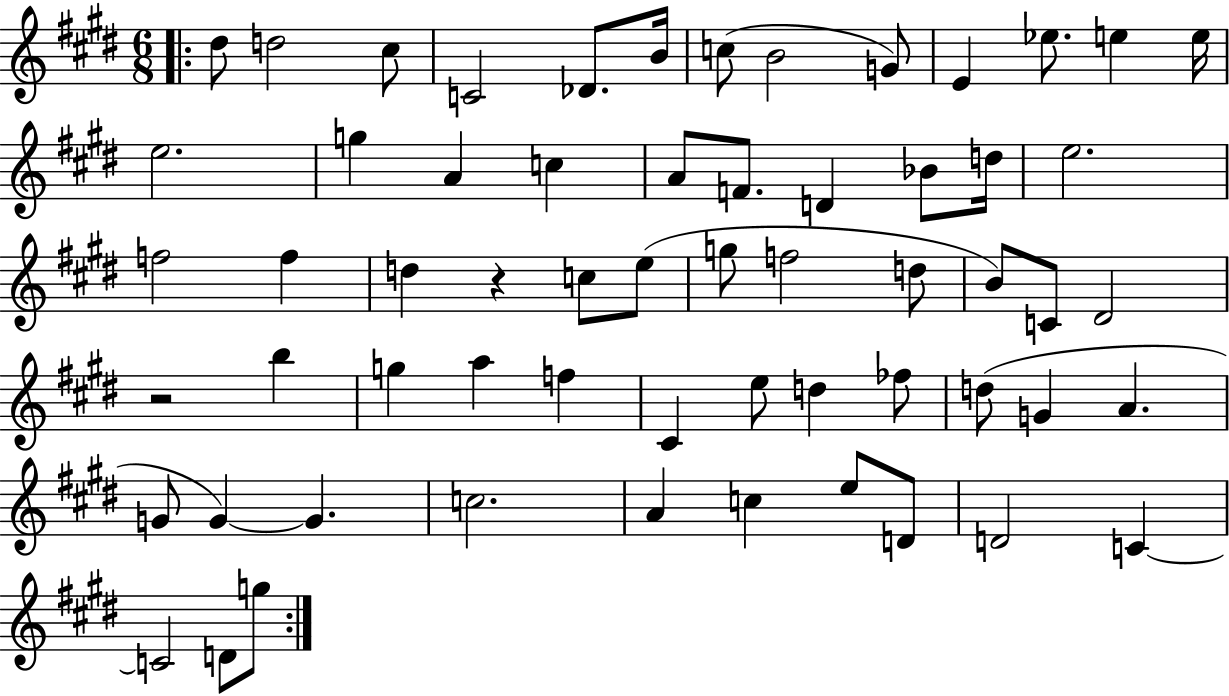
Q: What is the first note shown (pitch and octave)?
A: D#5